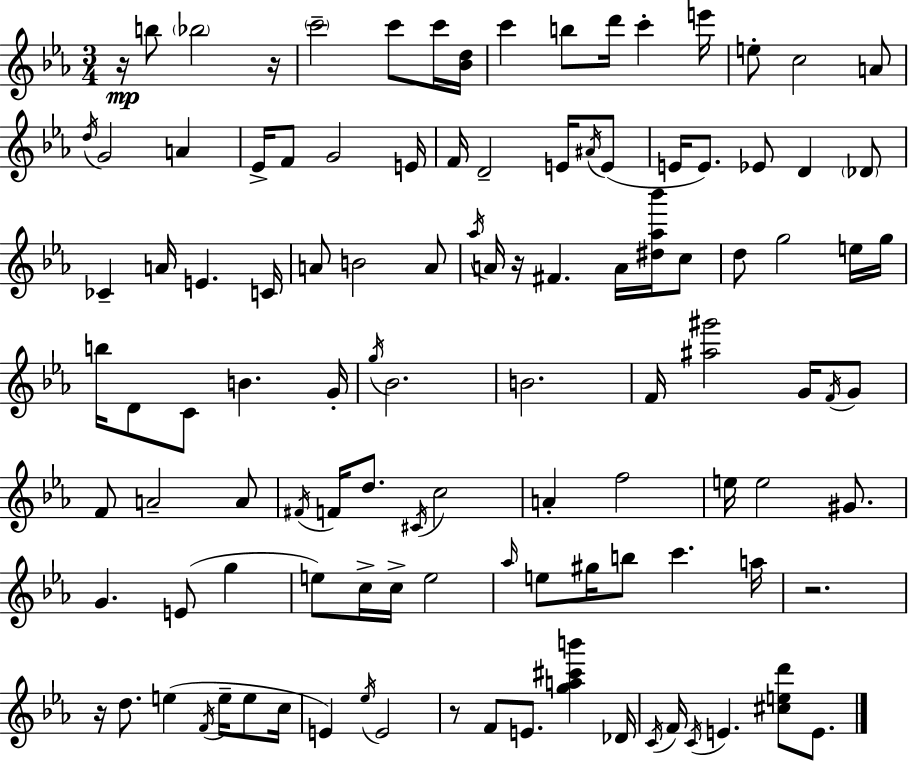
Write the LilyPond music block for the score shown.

{
  \clef treble
  \numericTimeSignature
  \time 3/4
  \key c \minor
  r16\mp b''8 \parenthesize bes''2 r16 | \parenthesize c'''2-- c'''8 c'''16 <bes' d''>16 | c'''4 b''8 d'''16 c'''4-. e'''16 | e''8-. c''2 a'8 | \break \acciaccatura { d''16 } g'2 a'4 | ees'16-> f'8 g'2 e'16 | f'16 d'2-- e'16 \acciaccatura { ais'16 }( e'8 | e'16 e'8.) ees'8 d'4 \parenthesize des'8 | \break ces'4-- a'16 e'4. c'16 | a'8 b'2 a'8 | \acciaccatura { aes''16 } a'16 r16 fis'4. a'16 <dis'' aes'' bes'''>16 c''8 | d''8 g''2 e''16 g''16 | \break b''16 d'8 c'8 b'4. g'16-. | \acciaccatura { g''16 } bes'2. | b'2. | f'16 <ais'' gis'''>2 g'16 \acciaccatura { f'16 } g'8 | \break f'8 a'2-- a'8 | \acciaccatura { fis'16 } f'16 d''8. \acciaccatura { cis'16 } c''2 | a'4-. f''2 | e''16 e''2 gis'8. | \break g'4. e'8( g''4 | e''8) c''16-> c''16-> e''2 | \grace { aes''16 } e''8 gis''16 b''8 c'''4. a''16 | r2. | \break r16 d''8. e''4( \acciaccatura { f'16 } e''16-- e''8 c''16 | e'4) \acciaccatura { ees''16 } e'2 | r8 f'8 e'8. <g'' a'' cis''' b'''>4 des'16 | \acciaccatura { c'16 } f'16 \acciaccatura { c'16 } e'4. <cis'' e'' d'''>8 e'8. | \break \bar "|."
}